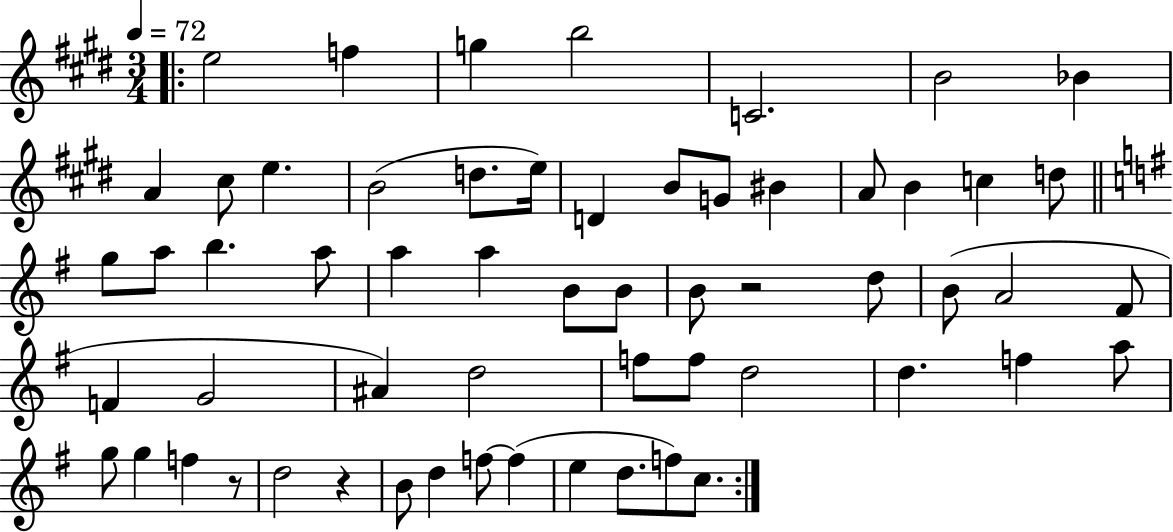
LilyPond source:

{
  \clef treble
  \numericTimeSignature
  \time 3/4
  \key e \major
  \tempo 4 = 72
  \repeat volta 2 { \bar ".|:" e''2 f''4 | g''4 b''2 | c'2. | b'2 bes'4 | \break a'4 cis''8 e''4. | b'2( d''8. e''16) | d'4 b'8 g'8 bis'4 | a'8 b'4 c''4 d''8 | \break \bar "||" \break \key e \minor g''8 a''8 b''4. a''8 | a''4 a''4 b'8 b'8 | b'8 r2 d''8 | b'8( a'2 fis'8 | \break f'4 g'2 | ais'4) d''2 | f''8 f''8 d''2 | d''4. f''4 a''8 | \break g''8 g''4 f''4 r8 | d''2 r4 | b'8 d''4 f''8~ f''4( | e''4 d''8. f''8) c''8. | \break }
}